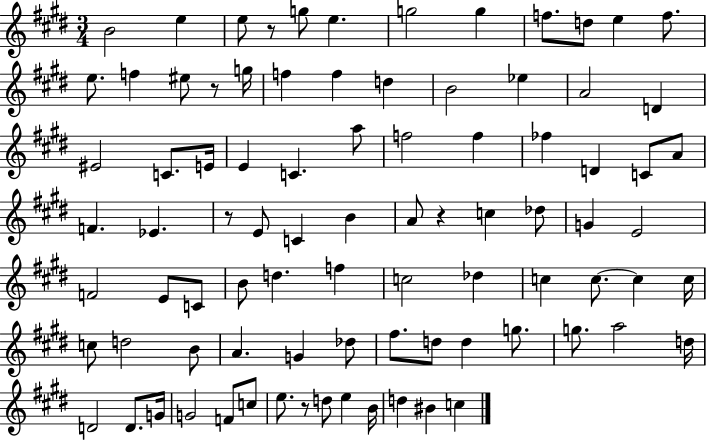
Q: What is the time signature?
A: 3/4